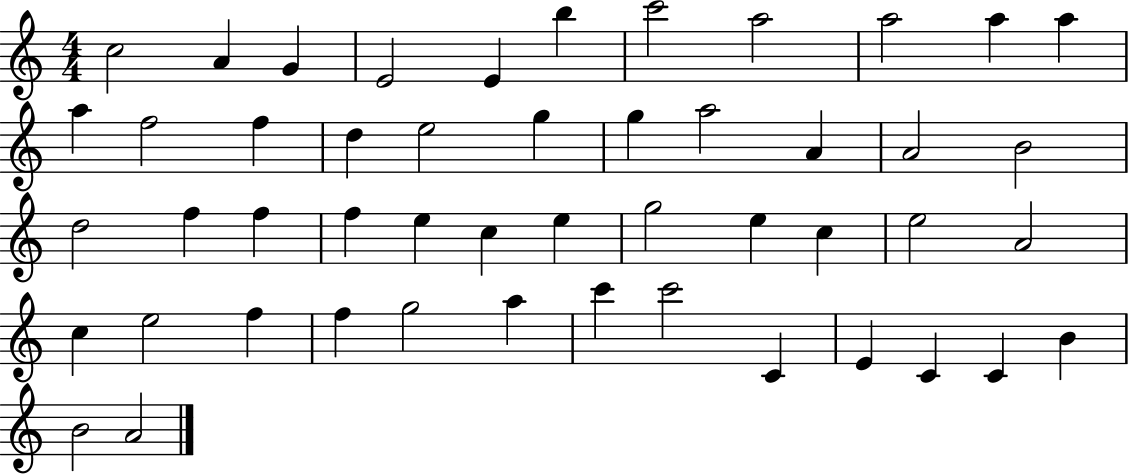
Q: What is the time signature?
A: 4/4